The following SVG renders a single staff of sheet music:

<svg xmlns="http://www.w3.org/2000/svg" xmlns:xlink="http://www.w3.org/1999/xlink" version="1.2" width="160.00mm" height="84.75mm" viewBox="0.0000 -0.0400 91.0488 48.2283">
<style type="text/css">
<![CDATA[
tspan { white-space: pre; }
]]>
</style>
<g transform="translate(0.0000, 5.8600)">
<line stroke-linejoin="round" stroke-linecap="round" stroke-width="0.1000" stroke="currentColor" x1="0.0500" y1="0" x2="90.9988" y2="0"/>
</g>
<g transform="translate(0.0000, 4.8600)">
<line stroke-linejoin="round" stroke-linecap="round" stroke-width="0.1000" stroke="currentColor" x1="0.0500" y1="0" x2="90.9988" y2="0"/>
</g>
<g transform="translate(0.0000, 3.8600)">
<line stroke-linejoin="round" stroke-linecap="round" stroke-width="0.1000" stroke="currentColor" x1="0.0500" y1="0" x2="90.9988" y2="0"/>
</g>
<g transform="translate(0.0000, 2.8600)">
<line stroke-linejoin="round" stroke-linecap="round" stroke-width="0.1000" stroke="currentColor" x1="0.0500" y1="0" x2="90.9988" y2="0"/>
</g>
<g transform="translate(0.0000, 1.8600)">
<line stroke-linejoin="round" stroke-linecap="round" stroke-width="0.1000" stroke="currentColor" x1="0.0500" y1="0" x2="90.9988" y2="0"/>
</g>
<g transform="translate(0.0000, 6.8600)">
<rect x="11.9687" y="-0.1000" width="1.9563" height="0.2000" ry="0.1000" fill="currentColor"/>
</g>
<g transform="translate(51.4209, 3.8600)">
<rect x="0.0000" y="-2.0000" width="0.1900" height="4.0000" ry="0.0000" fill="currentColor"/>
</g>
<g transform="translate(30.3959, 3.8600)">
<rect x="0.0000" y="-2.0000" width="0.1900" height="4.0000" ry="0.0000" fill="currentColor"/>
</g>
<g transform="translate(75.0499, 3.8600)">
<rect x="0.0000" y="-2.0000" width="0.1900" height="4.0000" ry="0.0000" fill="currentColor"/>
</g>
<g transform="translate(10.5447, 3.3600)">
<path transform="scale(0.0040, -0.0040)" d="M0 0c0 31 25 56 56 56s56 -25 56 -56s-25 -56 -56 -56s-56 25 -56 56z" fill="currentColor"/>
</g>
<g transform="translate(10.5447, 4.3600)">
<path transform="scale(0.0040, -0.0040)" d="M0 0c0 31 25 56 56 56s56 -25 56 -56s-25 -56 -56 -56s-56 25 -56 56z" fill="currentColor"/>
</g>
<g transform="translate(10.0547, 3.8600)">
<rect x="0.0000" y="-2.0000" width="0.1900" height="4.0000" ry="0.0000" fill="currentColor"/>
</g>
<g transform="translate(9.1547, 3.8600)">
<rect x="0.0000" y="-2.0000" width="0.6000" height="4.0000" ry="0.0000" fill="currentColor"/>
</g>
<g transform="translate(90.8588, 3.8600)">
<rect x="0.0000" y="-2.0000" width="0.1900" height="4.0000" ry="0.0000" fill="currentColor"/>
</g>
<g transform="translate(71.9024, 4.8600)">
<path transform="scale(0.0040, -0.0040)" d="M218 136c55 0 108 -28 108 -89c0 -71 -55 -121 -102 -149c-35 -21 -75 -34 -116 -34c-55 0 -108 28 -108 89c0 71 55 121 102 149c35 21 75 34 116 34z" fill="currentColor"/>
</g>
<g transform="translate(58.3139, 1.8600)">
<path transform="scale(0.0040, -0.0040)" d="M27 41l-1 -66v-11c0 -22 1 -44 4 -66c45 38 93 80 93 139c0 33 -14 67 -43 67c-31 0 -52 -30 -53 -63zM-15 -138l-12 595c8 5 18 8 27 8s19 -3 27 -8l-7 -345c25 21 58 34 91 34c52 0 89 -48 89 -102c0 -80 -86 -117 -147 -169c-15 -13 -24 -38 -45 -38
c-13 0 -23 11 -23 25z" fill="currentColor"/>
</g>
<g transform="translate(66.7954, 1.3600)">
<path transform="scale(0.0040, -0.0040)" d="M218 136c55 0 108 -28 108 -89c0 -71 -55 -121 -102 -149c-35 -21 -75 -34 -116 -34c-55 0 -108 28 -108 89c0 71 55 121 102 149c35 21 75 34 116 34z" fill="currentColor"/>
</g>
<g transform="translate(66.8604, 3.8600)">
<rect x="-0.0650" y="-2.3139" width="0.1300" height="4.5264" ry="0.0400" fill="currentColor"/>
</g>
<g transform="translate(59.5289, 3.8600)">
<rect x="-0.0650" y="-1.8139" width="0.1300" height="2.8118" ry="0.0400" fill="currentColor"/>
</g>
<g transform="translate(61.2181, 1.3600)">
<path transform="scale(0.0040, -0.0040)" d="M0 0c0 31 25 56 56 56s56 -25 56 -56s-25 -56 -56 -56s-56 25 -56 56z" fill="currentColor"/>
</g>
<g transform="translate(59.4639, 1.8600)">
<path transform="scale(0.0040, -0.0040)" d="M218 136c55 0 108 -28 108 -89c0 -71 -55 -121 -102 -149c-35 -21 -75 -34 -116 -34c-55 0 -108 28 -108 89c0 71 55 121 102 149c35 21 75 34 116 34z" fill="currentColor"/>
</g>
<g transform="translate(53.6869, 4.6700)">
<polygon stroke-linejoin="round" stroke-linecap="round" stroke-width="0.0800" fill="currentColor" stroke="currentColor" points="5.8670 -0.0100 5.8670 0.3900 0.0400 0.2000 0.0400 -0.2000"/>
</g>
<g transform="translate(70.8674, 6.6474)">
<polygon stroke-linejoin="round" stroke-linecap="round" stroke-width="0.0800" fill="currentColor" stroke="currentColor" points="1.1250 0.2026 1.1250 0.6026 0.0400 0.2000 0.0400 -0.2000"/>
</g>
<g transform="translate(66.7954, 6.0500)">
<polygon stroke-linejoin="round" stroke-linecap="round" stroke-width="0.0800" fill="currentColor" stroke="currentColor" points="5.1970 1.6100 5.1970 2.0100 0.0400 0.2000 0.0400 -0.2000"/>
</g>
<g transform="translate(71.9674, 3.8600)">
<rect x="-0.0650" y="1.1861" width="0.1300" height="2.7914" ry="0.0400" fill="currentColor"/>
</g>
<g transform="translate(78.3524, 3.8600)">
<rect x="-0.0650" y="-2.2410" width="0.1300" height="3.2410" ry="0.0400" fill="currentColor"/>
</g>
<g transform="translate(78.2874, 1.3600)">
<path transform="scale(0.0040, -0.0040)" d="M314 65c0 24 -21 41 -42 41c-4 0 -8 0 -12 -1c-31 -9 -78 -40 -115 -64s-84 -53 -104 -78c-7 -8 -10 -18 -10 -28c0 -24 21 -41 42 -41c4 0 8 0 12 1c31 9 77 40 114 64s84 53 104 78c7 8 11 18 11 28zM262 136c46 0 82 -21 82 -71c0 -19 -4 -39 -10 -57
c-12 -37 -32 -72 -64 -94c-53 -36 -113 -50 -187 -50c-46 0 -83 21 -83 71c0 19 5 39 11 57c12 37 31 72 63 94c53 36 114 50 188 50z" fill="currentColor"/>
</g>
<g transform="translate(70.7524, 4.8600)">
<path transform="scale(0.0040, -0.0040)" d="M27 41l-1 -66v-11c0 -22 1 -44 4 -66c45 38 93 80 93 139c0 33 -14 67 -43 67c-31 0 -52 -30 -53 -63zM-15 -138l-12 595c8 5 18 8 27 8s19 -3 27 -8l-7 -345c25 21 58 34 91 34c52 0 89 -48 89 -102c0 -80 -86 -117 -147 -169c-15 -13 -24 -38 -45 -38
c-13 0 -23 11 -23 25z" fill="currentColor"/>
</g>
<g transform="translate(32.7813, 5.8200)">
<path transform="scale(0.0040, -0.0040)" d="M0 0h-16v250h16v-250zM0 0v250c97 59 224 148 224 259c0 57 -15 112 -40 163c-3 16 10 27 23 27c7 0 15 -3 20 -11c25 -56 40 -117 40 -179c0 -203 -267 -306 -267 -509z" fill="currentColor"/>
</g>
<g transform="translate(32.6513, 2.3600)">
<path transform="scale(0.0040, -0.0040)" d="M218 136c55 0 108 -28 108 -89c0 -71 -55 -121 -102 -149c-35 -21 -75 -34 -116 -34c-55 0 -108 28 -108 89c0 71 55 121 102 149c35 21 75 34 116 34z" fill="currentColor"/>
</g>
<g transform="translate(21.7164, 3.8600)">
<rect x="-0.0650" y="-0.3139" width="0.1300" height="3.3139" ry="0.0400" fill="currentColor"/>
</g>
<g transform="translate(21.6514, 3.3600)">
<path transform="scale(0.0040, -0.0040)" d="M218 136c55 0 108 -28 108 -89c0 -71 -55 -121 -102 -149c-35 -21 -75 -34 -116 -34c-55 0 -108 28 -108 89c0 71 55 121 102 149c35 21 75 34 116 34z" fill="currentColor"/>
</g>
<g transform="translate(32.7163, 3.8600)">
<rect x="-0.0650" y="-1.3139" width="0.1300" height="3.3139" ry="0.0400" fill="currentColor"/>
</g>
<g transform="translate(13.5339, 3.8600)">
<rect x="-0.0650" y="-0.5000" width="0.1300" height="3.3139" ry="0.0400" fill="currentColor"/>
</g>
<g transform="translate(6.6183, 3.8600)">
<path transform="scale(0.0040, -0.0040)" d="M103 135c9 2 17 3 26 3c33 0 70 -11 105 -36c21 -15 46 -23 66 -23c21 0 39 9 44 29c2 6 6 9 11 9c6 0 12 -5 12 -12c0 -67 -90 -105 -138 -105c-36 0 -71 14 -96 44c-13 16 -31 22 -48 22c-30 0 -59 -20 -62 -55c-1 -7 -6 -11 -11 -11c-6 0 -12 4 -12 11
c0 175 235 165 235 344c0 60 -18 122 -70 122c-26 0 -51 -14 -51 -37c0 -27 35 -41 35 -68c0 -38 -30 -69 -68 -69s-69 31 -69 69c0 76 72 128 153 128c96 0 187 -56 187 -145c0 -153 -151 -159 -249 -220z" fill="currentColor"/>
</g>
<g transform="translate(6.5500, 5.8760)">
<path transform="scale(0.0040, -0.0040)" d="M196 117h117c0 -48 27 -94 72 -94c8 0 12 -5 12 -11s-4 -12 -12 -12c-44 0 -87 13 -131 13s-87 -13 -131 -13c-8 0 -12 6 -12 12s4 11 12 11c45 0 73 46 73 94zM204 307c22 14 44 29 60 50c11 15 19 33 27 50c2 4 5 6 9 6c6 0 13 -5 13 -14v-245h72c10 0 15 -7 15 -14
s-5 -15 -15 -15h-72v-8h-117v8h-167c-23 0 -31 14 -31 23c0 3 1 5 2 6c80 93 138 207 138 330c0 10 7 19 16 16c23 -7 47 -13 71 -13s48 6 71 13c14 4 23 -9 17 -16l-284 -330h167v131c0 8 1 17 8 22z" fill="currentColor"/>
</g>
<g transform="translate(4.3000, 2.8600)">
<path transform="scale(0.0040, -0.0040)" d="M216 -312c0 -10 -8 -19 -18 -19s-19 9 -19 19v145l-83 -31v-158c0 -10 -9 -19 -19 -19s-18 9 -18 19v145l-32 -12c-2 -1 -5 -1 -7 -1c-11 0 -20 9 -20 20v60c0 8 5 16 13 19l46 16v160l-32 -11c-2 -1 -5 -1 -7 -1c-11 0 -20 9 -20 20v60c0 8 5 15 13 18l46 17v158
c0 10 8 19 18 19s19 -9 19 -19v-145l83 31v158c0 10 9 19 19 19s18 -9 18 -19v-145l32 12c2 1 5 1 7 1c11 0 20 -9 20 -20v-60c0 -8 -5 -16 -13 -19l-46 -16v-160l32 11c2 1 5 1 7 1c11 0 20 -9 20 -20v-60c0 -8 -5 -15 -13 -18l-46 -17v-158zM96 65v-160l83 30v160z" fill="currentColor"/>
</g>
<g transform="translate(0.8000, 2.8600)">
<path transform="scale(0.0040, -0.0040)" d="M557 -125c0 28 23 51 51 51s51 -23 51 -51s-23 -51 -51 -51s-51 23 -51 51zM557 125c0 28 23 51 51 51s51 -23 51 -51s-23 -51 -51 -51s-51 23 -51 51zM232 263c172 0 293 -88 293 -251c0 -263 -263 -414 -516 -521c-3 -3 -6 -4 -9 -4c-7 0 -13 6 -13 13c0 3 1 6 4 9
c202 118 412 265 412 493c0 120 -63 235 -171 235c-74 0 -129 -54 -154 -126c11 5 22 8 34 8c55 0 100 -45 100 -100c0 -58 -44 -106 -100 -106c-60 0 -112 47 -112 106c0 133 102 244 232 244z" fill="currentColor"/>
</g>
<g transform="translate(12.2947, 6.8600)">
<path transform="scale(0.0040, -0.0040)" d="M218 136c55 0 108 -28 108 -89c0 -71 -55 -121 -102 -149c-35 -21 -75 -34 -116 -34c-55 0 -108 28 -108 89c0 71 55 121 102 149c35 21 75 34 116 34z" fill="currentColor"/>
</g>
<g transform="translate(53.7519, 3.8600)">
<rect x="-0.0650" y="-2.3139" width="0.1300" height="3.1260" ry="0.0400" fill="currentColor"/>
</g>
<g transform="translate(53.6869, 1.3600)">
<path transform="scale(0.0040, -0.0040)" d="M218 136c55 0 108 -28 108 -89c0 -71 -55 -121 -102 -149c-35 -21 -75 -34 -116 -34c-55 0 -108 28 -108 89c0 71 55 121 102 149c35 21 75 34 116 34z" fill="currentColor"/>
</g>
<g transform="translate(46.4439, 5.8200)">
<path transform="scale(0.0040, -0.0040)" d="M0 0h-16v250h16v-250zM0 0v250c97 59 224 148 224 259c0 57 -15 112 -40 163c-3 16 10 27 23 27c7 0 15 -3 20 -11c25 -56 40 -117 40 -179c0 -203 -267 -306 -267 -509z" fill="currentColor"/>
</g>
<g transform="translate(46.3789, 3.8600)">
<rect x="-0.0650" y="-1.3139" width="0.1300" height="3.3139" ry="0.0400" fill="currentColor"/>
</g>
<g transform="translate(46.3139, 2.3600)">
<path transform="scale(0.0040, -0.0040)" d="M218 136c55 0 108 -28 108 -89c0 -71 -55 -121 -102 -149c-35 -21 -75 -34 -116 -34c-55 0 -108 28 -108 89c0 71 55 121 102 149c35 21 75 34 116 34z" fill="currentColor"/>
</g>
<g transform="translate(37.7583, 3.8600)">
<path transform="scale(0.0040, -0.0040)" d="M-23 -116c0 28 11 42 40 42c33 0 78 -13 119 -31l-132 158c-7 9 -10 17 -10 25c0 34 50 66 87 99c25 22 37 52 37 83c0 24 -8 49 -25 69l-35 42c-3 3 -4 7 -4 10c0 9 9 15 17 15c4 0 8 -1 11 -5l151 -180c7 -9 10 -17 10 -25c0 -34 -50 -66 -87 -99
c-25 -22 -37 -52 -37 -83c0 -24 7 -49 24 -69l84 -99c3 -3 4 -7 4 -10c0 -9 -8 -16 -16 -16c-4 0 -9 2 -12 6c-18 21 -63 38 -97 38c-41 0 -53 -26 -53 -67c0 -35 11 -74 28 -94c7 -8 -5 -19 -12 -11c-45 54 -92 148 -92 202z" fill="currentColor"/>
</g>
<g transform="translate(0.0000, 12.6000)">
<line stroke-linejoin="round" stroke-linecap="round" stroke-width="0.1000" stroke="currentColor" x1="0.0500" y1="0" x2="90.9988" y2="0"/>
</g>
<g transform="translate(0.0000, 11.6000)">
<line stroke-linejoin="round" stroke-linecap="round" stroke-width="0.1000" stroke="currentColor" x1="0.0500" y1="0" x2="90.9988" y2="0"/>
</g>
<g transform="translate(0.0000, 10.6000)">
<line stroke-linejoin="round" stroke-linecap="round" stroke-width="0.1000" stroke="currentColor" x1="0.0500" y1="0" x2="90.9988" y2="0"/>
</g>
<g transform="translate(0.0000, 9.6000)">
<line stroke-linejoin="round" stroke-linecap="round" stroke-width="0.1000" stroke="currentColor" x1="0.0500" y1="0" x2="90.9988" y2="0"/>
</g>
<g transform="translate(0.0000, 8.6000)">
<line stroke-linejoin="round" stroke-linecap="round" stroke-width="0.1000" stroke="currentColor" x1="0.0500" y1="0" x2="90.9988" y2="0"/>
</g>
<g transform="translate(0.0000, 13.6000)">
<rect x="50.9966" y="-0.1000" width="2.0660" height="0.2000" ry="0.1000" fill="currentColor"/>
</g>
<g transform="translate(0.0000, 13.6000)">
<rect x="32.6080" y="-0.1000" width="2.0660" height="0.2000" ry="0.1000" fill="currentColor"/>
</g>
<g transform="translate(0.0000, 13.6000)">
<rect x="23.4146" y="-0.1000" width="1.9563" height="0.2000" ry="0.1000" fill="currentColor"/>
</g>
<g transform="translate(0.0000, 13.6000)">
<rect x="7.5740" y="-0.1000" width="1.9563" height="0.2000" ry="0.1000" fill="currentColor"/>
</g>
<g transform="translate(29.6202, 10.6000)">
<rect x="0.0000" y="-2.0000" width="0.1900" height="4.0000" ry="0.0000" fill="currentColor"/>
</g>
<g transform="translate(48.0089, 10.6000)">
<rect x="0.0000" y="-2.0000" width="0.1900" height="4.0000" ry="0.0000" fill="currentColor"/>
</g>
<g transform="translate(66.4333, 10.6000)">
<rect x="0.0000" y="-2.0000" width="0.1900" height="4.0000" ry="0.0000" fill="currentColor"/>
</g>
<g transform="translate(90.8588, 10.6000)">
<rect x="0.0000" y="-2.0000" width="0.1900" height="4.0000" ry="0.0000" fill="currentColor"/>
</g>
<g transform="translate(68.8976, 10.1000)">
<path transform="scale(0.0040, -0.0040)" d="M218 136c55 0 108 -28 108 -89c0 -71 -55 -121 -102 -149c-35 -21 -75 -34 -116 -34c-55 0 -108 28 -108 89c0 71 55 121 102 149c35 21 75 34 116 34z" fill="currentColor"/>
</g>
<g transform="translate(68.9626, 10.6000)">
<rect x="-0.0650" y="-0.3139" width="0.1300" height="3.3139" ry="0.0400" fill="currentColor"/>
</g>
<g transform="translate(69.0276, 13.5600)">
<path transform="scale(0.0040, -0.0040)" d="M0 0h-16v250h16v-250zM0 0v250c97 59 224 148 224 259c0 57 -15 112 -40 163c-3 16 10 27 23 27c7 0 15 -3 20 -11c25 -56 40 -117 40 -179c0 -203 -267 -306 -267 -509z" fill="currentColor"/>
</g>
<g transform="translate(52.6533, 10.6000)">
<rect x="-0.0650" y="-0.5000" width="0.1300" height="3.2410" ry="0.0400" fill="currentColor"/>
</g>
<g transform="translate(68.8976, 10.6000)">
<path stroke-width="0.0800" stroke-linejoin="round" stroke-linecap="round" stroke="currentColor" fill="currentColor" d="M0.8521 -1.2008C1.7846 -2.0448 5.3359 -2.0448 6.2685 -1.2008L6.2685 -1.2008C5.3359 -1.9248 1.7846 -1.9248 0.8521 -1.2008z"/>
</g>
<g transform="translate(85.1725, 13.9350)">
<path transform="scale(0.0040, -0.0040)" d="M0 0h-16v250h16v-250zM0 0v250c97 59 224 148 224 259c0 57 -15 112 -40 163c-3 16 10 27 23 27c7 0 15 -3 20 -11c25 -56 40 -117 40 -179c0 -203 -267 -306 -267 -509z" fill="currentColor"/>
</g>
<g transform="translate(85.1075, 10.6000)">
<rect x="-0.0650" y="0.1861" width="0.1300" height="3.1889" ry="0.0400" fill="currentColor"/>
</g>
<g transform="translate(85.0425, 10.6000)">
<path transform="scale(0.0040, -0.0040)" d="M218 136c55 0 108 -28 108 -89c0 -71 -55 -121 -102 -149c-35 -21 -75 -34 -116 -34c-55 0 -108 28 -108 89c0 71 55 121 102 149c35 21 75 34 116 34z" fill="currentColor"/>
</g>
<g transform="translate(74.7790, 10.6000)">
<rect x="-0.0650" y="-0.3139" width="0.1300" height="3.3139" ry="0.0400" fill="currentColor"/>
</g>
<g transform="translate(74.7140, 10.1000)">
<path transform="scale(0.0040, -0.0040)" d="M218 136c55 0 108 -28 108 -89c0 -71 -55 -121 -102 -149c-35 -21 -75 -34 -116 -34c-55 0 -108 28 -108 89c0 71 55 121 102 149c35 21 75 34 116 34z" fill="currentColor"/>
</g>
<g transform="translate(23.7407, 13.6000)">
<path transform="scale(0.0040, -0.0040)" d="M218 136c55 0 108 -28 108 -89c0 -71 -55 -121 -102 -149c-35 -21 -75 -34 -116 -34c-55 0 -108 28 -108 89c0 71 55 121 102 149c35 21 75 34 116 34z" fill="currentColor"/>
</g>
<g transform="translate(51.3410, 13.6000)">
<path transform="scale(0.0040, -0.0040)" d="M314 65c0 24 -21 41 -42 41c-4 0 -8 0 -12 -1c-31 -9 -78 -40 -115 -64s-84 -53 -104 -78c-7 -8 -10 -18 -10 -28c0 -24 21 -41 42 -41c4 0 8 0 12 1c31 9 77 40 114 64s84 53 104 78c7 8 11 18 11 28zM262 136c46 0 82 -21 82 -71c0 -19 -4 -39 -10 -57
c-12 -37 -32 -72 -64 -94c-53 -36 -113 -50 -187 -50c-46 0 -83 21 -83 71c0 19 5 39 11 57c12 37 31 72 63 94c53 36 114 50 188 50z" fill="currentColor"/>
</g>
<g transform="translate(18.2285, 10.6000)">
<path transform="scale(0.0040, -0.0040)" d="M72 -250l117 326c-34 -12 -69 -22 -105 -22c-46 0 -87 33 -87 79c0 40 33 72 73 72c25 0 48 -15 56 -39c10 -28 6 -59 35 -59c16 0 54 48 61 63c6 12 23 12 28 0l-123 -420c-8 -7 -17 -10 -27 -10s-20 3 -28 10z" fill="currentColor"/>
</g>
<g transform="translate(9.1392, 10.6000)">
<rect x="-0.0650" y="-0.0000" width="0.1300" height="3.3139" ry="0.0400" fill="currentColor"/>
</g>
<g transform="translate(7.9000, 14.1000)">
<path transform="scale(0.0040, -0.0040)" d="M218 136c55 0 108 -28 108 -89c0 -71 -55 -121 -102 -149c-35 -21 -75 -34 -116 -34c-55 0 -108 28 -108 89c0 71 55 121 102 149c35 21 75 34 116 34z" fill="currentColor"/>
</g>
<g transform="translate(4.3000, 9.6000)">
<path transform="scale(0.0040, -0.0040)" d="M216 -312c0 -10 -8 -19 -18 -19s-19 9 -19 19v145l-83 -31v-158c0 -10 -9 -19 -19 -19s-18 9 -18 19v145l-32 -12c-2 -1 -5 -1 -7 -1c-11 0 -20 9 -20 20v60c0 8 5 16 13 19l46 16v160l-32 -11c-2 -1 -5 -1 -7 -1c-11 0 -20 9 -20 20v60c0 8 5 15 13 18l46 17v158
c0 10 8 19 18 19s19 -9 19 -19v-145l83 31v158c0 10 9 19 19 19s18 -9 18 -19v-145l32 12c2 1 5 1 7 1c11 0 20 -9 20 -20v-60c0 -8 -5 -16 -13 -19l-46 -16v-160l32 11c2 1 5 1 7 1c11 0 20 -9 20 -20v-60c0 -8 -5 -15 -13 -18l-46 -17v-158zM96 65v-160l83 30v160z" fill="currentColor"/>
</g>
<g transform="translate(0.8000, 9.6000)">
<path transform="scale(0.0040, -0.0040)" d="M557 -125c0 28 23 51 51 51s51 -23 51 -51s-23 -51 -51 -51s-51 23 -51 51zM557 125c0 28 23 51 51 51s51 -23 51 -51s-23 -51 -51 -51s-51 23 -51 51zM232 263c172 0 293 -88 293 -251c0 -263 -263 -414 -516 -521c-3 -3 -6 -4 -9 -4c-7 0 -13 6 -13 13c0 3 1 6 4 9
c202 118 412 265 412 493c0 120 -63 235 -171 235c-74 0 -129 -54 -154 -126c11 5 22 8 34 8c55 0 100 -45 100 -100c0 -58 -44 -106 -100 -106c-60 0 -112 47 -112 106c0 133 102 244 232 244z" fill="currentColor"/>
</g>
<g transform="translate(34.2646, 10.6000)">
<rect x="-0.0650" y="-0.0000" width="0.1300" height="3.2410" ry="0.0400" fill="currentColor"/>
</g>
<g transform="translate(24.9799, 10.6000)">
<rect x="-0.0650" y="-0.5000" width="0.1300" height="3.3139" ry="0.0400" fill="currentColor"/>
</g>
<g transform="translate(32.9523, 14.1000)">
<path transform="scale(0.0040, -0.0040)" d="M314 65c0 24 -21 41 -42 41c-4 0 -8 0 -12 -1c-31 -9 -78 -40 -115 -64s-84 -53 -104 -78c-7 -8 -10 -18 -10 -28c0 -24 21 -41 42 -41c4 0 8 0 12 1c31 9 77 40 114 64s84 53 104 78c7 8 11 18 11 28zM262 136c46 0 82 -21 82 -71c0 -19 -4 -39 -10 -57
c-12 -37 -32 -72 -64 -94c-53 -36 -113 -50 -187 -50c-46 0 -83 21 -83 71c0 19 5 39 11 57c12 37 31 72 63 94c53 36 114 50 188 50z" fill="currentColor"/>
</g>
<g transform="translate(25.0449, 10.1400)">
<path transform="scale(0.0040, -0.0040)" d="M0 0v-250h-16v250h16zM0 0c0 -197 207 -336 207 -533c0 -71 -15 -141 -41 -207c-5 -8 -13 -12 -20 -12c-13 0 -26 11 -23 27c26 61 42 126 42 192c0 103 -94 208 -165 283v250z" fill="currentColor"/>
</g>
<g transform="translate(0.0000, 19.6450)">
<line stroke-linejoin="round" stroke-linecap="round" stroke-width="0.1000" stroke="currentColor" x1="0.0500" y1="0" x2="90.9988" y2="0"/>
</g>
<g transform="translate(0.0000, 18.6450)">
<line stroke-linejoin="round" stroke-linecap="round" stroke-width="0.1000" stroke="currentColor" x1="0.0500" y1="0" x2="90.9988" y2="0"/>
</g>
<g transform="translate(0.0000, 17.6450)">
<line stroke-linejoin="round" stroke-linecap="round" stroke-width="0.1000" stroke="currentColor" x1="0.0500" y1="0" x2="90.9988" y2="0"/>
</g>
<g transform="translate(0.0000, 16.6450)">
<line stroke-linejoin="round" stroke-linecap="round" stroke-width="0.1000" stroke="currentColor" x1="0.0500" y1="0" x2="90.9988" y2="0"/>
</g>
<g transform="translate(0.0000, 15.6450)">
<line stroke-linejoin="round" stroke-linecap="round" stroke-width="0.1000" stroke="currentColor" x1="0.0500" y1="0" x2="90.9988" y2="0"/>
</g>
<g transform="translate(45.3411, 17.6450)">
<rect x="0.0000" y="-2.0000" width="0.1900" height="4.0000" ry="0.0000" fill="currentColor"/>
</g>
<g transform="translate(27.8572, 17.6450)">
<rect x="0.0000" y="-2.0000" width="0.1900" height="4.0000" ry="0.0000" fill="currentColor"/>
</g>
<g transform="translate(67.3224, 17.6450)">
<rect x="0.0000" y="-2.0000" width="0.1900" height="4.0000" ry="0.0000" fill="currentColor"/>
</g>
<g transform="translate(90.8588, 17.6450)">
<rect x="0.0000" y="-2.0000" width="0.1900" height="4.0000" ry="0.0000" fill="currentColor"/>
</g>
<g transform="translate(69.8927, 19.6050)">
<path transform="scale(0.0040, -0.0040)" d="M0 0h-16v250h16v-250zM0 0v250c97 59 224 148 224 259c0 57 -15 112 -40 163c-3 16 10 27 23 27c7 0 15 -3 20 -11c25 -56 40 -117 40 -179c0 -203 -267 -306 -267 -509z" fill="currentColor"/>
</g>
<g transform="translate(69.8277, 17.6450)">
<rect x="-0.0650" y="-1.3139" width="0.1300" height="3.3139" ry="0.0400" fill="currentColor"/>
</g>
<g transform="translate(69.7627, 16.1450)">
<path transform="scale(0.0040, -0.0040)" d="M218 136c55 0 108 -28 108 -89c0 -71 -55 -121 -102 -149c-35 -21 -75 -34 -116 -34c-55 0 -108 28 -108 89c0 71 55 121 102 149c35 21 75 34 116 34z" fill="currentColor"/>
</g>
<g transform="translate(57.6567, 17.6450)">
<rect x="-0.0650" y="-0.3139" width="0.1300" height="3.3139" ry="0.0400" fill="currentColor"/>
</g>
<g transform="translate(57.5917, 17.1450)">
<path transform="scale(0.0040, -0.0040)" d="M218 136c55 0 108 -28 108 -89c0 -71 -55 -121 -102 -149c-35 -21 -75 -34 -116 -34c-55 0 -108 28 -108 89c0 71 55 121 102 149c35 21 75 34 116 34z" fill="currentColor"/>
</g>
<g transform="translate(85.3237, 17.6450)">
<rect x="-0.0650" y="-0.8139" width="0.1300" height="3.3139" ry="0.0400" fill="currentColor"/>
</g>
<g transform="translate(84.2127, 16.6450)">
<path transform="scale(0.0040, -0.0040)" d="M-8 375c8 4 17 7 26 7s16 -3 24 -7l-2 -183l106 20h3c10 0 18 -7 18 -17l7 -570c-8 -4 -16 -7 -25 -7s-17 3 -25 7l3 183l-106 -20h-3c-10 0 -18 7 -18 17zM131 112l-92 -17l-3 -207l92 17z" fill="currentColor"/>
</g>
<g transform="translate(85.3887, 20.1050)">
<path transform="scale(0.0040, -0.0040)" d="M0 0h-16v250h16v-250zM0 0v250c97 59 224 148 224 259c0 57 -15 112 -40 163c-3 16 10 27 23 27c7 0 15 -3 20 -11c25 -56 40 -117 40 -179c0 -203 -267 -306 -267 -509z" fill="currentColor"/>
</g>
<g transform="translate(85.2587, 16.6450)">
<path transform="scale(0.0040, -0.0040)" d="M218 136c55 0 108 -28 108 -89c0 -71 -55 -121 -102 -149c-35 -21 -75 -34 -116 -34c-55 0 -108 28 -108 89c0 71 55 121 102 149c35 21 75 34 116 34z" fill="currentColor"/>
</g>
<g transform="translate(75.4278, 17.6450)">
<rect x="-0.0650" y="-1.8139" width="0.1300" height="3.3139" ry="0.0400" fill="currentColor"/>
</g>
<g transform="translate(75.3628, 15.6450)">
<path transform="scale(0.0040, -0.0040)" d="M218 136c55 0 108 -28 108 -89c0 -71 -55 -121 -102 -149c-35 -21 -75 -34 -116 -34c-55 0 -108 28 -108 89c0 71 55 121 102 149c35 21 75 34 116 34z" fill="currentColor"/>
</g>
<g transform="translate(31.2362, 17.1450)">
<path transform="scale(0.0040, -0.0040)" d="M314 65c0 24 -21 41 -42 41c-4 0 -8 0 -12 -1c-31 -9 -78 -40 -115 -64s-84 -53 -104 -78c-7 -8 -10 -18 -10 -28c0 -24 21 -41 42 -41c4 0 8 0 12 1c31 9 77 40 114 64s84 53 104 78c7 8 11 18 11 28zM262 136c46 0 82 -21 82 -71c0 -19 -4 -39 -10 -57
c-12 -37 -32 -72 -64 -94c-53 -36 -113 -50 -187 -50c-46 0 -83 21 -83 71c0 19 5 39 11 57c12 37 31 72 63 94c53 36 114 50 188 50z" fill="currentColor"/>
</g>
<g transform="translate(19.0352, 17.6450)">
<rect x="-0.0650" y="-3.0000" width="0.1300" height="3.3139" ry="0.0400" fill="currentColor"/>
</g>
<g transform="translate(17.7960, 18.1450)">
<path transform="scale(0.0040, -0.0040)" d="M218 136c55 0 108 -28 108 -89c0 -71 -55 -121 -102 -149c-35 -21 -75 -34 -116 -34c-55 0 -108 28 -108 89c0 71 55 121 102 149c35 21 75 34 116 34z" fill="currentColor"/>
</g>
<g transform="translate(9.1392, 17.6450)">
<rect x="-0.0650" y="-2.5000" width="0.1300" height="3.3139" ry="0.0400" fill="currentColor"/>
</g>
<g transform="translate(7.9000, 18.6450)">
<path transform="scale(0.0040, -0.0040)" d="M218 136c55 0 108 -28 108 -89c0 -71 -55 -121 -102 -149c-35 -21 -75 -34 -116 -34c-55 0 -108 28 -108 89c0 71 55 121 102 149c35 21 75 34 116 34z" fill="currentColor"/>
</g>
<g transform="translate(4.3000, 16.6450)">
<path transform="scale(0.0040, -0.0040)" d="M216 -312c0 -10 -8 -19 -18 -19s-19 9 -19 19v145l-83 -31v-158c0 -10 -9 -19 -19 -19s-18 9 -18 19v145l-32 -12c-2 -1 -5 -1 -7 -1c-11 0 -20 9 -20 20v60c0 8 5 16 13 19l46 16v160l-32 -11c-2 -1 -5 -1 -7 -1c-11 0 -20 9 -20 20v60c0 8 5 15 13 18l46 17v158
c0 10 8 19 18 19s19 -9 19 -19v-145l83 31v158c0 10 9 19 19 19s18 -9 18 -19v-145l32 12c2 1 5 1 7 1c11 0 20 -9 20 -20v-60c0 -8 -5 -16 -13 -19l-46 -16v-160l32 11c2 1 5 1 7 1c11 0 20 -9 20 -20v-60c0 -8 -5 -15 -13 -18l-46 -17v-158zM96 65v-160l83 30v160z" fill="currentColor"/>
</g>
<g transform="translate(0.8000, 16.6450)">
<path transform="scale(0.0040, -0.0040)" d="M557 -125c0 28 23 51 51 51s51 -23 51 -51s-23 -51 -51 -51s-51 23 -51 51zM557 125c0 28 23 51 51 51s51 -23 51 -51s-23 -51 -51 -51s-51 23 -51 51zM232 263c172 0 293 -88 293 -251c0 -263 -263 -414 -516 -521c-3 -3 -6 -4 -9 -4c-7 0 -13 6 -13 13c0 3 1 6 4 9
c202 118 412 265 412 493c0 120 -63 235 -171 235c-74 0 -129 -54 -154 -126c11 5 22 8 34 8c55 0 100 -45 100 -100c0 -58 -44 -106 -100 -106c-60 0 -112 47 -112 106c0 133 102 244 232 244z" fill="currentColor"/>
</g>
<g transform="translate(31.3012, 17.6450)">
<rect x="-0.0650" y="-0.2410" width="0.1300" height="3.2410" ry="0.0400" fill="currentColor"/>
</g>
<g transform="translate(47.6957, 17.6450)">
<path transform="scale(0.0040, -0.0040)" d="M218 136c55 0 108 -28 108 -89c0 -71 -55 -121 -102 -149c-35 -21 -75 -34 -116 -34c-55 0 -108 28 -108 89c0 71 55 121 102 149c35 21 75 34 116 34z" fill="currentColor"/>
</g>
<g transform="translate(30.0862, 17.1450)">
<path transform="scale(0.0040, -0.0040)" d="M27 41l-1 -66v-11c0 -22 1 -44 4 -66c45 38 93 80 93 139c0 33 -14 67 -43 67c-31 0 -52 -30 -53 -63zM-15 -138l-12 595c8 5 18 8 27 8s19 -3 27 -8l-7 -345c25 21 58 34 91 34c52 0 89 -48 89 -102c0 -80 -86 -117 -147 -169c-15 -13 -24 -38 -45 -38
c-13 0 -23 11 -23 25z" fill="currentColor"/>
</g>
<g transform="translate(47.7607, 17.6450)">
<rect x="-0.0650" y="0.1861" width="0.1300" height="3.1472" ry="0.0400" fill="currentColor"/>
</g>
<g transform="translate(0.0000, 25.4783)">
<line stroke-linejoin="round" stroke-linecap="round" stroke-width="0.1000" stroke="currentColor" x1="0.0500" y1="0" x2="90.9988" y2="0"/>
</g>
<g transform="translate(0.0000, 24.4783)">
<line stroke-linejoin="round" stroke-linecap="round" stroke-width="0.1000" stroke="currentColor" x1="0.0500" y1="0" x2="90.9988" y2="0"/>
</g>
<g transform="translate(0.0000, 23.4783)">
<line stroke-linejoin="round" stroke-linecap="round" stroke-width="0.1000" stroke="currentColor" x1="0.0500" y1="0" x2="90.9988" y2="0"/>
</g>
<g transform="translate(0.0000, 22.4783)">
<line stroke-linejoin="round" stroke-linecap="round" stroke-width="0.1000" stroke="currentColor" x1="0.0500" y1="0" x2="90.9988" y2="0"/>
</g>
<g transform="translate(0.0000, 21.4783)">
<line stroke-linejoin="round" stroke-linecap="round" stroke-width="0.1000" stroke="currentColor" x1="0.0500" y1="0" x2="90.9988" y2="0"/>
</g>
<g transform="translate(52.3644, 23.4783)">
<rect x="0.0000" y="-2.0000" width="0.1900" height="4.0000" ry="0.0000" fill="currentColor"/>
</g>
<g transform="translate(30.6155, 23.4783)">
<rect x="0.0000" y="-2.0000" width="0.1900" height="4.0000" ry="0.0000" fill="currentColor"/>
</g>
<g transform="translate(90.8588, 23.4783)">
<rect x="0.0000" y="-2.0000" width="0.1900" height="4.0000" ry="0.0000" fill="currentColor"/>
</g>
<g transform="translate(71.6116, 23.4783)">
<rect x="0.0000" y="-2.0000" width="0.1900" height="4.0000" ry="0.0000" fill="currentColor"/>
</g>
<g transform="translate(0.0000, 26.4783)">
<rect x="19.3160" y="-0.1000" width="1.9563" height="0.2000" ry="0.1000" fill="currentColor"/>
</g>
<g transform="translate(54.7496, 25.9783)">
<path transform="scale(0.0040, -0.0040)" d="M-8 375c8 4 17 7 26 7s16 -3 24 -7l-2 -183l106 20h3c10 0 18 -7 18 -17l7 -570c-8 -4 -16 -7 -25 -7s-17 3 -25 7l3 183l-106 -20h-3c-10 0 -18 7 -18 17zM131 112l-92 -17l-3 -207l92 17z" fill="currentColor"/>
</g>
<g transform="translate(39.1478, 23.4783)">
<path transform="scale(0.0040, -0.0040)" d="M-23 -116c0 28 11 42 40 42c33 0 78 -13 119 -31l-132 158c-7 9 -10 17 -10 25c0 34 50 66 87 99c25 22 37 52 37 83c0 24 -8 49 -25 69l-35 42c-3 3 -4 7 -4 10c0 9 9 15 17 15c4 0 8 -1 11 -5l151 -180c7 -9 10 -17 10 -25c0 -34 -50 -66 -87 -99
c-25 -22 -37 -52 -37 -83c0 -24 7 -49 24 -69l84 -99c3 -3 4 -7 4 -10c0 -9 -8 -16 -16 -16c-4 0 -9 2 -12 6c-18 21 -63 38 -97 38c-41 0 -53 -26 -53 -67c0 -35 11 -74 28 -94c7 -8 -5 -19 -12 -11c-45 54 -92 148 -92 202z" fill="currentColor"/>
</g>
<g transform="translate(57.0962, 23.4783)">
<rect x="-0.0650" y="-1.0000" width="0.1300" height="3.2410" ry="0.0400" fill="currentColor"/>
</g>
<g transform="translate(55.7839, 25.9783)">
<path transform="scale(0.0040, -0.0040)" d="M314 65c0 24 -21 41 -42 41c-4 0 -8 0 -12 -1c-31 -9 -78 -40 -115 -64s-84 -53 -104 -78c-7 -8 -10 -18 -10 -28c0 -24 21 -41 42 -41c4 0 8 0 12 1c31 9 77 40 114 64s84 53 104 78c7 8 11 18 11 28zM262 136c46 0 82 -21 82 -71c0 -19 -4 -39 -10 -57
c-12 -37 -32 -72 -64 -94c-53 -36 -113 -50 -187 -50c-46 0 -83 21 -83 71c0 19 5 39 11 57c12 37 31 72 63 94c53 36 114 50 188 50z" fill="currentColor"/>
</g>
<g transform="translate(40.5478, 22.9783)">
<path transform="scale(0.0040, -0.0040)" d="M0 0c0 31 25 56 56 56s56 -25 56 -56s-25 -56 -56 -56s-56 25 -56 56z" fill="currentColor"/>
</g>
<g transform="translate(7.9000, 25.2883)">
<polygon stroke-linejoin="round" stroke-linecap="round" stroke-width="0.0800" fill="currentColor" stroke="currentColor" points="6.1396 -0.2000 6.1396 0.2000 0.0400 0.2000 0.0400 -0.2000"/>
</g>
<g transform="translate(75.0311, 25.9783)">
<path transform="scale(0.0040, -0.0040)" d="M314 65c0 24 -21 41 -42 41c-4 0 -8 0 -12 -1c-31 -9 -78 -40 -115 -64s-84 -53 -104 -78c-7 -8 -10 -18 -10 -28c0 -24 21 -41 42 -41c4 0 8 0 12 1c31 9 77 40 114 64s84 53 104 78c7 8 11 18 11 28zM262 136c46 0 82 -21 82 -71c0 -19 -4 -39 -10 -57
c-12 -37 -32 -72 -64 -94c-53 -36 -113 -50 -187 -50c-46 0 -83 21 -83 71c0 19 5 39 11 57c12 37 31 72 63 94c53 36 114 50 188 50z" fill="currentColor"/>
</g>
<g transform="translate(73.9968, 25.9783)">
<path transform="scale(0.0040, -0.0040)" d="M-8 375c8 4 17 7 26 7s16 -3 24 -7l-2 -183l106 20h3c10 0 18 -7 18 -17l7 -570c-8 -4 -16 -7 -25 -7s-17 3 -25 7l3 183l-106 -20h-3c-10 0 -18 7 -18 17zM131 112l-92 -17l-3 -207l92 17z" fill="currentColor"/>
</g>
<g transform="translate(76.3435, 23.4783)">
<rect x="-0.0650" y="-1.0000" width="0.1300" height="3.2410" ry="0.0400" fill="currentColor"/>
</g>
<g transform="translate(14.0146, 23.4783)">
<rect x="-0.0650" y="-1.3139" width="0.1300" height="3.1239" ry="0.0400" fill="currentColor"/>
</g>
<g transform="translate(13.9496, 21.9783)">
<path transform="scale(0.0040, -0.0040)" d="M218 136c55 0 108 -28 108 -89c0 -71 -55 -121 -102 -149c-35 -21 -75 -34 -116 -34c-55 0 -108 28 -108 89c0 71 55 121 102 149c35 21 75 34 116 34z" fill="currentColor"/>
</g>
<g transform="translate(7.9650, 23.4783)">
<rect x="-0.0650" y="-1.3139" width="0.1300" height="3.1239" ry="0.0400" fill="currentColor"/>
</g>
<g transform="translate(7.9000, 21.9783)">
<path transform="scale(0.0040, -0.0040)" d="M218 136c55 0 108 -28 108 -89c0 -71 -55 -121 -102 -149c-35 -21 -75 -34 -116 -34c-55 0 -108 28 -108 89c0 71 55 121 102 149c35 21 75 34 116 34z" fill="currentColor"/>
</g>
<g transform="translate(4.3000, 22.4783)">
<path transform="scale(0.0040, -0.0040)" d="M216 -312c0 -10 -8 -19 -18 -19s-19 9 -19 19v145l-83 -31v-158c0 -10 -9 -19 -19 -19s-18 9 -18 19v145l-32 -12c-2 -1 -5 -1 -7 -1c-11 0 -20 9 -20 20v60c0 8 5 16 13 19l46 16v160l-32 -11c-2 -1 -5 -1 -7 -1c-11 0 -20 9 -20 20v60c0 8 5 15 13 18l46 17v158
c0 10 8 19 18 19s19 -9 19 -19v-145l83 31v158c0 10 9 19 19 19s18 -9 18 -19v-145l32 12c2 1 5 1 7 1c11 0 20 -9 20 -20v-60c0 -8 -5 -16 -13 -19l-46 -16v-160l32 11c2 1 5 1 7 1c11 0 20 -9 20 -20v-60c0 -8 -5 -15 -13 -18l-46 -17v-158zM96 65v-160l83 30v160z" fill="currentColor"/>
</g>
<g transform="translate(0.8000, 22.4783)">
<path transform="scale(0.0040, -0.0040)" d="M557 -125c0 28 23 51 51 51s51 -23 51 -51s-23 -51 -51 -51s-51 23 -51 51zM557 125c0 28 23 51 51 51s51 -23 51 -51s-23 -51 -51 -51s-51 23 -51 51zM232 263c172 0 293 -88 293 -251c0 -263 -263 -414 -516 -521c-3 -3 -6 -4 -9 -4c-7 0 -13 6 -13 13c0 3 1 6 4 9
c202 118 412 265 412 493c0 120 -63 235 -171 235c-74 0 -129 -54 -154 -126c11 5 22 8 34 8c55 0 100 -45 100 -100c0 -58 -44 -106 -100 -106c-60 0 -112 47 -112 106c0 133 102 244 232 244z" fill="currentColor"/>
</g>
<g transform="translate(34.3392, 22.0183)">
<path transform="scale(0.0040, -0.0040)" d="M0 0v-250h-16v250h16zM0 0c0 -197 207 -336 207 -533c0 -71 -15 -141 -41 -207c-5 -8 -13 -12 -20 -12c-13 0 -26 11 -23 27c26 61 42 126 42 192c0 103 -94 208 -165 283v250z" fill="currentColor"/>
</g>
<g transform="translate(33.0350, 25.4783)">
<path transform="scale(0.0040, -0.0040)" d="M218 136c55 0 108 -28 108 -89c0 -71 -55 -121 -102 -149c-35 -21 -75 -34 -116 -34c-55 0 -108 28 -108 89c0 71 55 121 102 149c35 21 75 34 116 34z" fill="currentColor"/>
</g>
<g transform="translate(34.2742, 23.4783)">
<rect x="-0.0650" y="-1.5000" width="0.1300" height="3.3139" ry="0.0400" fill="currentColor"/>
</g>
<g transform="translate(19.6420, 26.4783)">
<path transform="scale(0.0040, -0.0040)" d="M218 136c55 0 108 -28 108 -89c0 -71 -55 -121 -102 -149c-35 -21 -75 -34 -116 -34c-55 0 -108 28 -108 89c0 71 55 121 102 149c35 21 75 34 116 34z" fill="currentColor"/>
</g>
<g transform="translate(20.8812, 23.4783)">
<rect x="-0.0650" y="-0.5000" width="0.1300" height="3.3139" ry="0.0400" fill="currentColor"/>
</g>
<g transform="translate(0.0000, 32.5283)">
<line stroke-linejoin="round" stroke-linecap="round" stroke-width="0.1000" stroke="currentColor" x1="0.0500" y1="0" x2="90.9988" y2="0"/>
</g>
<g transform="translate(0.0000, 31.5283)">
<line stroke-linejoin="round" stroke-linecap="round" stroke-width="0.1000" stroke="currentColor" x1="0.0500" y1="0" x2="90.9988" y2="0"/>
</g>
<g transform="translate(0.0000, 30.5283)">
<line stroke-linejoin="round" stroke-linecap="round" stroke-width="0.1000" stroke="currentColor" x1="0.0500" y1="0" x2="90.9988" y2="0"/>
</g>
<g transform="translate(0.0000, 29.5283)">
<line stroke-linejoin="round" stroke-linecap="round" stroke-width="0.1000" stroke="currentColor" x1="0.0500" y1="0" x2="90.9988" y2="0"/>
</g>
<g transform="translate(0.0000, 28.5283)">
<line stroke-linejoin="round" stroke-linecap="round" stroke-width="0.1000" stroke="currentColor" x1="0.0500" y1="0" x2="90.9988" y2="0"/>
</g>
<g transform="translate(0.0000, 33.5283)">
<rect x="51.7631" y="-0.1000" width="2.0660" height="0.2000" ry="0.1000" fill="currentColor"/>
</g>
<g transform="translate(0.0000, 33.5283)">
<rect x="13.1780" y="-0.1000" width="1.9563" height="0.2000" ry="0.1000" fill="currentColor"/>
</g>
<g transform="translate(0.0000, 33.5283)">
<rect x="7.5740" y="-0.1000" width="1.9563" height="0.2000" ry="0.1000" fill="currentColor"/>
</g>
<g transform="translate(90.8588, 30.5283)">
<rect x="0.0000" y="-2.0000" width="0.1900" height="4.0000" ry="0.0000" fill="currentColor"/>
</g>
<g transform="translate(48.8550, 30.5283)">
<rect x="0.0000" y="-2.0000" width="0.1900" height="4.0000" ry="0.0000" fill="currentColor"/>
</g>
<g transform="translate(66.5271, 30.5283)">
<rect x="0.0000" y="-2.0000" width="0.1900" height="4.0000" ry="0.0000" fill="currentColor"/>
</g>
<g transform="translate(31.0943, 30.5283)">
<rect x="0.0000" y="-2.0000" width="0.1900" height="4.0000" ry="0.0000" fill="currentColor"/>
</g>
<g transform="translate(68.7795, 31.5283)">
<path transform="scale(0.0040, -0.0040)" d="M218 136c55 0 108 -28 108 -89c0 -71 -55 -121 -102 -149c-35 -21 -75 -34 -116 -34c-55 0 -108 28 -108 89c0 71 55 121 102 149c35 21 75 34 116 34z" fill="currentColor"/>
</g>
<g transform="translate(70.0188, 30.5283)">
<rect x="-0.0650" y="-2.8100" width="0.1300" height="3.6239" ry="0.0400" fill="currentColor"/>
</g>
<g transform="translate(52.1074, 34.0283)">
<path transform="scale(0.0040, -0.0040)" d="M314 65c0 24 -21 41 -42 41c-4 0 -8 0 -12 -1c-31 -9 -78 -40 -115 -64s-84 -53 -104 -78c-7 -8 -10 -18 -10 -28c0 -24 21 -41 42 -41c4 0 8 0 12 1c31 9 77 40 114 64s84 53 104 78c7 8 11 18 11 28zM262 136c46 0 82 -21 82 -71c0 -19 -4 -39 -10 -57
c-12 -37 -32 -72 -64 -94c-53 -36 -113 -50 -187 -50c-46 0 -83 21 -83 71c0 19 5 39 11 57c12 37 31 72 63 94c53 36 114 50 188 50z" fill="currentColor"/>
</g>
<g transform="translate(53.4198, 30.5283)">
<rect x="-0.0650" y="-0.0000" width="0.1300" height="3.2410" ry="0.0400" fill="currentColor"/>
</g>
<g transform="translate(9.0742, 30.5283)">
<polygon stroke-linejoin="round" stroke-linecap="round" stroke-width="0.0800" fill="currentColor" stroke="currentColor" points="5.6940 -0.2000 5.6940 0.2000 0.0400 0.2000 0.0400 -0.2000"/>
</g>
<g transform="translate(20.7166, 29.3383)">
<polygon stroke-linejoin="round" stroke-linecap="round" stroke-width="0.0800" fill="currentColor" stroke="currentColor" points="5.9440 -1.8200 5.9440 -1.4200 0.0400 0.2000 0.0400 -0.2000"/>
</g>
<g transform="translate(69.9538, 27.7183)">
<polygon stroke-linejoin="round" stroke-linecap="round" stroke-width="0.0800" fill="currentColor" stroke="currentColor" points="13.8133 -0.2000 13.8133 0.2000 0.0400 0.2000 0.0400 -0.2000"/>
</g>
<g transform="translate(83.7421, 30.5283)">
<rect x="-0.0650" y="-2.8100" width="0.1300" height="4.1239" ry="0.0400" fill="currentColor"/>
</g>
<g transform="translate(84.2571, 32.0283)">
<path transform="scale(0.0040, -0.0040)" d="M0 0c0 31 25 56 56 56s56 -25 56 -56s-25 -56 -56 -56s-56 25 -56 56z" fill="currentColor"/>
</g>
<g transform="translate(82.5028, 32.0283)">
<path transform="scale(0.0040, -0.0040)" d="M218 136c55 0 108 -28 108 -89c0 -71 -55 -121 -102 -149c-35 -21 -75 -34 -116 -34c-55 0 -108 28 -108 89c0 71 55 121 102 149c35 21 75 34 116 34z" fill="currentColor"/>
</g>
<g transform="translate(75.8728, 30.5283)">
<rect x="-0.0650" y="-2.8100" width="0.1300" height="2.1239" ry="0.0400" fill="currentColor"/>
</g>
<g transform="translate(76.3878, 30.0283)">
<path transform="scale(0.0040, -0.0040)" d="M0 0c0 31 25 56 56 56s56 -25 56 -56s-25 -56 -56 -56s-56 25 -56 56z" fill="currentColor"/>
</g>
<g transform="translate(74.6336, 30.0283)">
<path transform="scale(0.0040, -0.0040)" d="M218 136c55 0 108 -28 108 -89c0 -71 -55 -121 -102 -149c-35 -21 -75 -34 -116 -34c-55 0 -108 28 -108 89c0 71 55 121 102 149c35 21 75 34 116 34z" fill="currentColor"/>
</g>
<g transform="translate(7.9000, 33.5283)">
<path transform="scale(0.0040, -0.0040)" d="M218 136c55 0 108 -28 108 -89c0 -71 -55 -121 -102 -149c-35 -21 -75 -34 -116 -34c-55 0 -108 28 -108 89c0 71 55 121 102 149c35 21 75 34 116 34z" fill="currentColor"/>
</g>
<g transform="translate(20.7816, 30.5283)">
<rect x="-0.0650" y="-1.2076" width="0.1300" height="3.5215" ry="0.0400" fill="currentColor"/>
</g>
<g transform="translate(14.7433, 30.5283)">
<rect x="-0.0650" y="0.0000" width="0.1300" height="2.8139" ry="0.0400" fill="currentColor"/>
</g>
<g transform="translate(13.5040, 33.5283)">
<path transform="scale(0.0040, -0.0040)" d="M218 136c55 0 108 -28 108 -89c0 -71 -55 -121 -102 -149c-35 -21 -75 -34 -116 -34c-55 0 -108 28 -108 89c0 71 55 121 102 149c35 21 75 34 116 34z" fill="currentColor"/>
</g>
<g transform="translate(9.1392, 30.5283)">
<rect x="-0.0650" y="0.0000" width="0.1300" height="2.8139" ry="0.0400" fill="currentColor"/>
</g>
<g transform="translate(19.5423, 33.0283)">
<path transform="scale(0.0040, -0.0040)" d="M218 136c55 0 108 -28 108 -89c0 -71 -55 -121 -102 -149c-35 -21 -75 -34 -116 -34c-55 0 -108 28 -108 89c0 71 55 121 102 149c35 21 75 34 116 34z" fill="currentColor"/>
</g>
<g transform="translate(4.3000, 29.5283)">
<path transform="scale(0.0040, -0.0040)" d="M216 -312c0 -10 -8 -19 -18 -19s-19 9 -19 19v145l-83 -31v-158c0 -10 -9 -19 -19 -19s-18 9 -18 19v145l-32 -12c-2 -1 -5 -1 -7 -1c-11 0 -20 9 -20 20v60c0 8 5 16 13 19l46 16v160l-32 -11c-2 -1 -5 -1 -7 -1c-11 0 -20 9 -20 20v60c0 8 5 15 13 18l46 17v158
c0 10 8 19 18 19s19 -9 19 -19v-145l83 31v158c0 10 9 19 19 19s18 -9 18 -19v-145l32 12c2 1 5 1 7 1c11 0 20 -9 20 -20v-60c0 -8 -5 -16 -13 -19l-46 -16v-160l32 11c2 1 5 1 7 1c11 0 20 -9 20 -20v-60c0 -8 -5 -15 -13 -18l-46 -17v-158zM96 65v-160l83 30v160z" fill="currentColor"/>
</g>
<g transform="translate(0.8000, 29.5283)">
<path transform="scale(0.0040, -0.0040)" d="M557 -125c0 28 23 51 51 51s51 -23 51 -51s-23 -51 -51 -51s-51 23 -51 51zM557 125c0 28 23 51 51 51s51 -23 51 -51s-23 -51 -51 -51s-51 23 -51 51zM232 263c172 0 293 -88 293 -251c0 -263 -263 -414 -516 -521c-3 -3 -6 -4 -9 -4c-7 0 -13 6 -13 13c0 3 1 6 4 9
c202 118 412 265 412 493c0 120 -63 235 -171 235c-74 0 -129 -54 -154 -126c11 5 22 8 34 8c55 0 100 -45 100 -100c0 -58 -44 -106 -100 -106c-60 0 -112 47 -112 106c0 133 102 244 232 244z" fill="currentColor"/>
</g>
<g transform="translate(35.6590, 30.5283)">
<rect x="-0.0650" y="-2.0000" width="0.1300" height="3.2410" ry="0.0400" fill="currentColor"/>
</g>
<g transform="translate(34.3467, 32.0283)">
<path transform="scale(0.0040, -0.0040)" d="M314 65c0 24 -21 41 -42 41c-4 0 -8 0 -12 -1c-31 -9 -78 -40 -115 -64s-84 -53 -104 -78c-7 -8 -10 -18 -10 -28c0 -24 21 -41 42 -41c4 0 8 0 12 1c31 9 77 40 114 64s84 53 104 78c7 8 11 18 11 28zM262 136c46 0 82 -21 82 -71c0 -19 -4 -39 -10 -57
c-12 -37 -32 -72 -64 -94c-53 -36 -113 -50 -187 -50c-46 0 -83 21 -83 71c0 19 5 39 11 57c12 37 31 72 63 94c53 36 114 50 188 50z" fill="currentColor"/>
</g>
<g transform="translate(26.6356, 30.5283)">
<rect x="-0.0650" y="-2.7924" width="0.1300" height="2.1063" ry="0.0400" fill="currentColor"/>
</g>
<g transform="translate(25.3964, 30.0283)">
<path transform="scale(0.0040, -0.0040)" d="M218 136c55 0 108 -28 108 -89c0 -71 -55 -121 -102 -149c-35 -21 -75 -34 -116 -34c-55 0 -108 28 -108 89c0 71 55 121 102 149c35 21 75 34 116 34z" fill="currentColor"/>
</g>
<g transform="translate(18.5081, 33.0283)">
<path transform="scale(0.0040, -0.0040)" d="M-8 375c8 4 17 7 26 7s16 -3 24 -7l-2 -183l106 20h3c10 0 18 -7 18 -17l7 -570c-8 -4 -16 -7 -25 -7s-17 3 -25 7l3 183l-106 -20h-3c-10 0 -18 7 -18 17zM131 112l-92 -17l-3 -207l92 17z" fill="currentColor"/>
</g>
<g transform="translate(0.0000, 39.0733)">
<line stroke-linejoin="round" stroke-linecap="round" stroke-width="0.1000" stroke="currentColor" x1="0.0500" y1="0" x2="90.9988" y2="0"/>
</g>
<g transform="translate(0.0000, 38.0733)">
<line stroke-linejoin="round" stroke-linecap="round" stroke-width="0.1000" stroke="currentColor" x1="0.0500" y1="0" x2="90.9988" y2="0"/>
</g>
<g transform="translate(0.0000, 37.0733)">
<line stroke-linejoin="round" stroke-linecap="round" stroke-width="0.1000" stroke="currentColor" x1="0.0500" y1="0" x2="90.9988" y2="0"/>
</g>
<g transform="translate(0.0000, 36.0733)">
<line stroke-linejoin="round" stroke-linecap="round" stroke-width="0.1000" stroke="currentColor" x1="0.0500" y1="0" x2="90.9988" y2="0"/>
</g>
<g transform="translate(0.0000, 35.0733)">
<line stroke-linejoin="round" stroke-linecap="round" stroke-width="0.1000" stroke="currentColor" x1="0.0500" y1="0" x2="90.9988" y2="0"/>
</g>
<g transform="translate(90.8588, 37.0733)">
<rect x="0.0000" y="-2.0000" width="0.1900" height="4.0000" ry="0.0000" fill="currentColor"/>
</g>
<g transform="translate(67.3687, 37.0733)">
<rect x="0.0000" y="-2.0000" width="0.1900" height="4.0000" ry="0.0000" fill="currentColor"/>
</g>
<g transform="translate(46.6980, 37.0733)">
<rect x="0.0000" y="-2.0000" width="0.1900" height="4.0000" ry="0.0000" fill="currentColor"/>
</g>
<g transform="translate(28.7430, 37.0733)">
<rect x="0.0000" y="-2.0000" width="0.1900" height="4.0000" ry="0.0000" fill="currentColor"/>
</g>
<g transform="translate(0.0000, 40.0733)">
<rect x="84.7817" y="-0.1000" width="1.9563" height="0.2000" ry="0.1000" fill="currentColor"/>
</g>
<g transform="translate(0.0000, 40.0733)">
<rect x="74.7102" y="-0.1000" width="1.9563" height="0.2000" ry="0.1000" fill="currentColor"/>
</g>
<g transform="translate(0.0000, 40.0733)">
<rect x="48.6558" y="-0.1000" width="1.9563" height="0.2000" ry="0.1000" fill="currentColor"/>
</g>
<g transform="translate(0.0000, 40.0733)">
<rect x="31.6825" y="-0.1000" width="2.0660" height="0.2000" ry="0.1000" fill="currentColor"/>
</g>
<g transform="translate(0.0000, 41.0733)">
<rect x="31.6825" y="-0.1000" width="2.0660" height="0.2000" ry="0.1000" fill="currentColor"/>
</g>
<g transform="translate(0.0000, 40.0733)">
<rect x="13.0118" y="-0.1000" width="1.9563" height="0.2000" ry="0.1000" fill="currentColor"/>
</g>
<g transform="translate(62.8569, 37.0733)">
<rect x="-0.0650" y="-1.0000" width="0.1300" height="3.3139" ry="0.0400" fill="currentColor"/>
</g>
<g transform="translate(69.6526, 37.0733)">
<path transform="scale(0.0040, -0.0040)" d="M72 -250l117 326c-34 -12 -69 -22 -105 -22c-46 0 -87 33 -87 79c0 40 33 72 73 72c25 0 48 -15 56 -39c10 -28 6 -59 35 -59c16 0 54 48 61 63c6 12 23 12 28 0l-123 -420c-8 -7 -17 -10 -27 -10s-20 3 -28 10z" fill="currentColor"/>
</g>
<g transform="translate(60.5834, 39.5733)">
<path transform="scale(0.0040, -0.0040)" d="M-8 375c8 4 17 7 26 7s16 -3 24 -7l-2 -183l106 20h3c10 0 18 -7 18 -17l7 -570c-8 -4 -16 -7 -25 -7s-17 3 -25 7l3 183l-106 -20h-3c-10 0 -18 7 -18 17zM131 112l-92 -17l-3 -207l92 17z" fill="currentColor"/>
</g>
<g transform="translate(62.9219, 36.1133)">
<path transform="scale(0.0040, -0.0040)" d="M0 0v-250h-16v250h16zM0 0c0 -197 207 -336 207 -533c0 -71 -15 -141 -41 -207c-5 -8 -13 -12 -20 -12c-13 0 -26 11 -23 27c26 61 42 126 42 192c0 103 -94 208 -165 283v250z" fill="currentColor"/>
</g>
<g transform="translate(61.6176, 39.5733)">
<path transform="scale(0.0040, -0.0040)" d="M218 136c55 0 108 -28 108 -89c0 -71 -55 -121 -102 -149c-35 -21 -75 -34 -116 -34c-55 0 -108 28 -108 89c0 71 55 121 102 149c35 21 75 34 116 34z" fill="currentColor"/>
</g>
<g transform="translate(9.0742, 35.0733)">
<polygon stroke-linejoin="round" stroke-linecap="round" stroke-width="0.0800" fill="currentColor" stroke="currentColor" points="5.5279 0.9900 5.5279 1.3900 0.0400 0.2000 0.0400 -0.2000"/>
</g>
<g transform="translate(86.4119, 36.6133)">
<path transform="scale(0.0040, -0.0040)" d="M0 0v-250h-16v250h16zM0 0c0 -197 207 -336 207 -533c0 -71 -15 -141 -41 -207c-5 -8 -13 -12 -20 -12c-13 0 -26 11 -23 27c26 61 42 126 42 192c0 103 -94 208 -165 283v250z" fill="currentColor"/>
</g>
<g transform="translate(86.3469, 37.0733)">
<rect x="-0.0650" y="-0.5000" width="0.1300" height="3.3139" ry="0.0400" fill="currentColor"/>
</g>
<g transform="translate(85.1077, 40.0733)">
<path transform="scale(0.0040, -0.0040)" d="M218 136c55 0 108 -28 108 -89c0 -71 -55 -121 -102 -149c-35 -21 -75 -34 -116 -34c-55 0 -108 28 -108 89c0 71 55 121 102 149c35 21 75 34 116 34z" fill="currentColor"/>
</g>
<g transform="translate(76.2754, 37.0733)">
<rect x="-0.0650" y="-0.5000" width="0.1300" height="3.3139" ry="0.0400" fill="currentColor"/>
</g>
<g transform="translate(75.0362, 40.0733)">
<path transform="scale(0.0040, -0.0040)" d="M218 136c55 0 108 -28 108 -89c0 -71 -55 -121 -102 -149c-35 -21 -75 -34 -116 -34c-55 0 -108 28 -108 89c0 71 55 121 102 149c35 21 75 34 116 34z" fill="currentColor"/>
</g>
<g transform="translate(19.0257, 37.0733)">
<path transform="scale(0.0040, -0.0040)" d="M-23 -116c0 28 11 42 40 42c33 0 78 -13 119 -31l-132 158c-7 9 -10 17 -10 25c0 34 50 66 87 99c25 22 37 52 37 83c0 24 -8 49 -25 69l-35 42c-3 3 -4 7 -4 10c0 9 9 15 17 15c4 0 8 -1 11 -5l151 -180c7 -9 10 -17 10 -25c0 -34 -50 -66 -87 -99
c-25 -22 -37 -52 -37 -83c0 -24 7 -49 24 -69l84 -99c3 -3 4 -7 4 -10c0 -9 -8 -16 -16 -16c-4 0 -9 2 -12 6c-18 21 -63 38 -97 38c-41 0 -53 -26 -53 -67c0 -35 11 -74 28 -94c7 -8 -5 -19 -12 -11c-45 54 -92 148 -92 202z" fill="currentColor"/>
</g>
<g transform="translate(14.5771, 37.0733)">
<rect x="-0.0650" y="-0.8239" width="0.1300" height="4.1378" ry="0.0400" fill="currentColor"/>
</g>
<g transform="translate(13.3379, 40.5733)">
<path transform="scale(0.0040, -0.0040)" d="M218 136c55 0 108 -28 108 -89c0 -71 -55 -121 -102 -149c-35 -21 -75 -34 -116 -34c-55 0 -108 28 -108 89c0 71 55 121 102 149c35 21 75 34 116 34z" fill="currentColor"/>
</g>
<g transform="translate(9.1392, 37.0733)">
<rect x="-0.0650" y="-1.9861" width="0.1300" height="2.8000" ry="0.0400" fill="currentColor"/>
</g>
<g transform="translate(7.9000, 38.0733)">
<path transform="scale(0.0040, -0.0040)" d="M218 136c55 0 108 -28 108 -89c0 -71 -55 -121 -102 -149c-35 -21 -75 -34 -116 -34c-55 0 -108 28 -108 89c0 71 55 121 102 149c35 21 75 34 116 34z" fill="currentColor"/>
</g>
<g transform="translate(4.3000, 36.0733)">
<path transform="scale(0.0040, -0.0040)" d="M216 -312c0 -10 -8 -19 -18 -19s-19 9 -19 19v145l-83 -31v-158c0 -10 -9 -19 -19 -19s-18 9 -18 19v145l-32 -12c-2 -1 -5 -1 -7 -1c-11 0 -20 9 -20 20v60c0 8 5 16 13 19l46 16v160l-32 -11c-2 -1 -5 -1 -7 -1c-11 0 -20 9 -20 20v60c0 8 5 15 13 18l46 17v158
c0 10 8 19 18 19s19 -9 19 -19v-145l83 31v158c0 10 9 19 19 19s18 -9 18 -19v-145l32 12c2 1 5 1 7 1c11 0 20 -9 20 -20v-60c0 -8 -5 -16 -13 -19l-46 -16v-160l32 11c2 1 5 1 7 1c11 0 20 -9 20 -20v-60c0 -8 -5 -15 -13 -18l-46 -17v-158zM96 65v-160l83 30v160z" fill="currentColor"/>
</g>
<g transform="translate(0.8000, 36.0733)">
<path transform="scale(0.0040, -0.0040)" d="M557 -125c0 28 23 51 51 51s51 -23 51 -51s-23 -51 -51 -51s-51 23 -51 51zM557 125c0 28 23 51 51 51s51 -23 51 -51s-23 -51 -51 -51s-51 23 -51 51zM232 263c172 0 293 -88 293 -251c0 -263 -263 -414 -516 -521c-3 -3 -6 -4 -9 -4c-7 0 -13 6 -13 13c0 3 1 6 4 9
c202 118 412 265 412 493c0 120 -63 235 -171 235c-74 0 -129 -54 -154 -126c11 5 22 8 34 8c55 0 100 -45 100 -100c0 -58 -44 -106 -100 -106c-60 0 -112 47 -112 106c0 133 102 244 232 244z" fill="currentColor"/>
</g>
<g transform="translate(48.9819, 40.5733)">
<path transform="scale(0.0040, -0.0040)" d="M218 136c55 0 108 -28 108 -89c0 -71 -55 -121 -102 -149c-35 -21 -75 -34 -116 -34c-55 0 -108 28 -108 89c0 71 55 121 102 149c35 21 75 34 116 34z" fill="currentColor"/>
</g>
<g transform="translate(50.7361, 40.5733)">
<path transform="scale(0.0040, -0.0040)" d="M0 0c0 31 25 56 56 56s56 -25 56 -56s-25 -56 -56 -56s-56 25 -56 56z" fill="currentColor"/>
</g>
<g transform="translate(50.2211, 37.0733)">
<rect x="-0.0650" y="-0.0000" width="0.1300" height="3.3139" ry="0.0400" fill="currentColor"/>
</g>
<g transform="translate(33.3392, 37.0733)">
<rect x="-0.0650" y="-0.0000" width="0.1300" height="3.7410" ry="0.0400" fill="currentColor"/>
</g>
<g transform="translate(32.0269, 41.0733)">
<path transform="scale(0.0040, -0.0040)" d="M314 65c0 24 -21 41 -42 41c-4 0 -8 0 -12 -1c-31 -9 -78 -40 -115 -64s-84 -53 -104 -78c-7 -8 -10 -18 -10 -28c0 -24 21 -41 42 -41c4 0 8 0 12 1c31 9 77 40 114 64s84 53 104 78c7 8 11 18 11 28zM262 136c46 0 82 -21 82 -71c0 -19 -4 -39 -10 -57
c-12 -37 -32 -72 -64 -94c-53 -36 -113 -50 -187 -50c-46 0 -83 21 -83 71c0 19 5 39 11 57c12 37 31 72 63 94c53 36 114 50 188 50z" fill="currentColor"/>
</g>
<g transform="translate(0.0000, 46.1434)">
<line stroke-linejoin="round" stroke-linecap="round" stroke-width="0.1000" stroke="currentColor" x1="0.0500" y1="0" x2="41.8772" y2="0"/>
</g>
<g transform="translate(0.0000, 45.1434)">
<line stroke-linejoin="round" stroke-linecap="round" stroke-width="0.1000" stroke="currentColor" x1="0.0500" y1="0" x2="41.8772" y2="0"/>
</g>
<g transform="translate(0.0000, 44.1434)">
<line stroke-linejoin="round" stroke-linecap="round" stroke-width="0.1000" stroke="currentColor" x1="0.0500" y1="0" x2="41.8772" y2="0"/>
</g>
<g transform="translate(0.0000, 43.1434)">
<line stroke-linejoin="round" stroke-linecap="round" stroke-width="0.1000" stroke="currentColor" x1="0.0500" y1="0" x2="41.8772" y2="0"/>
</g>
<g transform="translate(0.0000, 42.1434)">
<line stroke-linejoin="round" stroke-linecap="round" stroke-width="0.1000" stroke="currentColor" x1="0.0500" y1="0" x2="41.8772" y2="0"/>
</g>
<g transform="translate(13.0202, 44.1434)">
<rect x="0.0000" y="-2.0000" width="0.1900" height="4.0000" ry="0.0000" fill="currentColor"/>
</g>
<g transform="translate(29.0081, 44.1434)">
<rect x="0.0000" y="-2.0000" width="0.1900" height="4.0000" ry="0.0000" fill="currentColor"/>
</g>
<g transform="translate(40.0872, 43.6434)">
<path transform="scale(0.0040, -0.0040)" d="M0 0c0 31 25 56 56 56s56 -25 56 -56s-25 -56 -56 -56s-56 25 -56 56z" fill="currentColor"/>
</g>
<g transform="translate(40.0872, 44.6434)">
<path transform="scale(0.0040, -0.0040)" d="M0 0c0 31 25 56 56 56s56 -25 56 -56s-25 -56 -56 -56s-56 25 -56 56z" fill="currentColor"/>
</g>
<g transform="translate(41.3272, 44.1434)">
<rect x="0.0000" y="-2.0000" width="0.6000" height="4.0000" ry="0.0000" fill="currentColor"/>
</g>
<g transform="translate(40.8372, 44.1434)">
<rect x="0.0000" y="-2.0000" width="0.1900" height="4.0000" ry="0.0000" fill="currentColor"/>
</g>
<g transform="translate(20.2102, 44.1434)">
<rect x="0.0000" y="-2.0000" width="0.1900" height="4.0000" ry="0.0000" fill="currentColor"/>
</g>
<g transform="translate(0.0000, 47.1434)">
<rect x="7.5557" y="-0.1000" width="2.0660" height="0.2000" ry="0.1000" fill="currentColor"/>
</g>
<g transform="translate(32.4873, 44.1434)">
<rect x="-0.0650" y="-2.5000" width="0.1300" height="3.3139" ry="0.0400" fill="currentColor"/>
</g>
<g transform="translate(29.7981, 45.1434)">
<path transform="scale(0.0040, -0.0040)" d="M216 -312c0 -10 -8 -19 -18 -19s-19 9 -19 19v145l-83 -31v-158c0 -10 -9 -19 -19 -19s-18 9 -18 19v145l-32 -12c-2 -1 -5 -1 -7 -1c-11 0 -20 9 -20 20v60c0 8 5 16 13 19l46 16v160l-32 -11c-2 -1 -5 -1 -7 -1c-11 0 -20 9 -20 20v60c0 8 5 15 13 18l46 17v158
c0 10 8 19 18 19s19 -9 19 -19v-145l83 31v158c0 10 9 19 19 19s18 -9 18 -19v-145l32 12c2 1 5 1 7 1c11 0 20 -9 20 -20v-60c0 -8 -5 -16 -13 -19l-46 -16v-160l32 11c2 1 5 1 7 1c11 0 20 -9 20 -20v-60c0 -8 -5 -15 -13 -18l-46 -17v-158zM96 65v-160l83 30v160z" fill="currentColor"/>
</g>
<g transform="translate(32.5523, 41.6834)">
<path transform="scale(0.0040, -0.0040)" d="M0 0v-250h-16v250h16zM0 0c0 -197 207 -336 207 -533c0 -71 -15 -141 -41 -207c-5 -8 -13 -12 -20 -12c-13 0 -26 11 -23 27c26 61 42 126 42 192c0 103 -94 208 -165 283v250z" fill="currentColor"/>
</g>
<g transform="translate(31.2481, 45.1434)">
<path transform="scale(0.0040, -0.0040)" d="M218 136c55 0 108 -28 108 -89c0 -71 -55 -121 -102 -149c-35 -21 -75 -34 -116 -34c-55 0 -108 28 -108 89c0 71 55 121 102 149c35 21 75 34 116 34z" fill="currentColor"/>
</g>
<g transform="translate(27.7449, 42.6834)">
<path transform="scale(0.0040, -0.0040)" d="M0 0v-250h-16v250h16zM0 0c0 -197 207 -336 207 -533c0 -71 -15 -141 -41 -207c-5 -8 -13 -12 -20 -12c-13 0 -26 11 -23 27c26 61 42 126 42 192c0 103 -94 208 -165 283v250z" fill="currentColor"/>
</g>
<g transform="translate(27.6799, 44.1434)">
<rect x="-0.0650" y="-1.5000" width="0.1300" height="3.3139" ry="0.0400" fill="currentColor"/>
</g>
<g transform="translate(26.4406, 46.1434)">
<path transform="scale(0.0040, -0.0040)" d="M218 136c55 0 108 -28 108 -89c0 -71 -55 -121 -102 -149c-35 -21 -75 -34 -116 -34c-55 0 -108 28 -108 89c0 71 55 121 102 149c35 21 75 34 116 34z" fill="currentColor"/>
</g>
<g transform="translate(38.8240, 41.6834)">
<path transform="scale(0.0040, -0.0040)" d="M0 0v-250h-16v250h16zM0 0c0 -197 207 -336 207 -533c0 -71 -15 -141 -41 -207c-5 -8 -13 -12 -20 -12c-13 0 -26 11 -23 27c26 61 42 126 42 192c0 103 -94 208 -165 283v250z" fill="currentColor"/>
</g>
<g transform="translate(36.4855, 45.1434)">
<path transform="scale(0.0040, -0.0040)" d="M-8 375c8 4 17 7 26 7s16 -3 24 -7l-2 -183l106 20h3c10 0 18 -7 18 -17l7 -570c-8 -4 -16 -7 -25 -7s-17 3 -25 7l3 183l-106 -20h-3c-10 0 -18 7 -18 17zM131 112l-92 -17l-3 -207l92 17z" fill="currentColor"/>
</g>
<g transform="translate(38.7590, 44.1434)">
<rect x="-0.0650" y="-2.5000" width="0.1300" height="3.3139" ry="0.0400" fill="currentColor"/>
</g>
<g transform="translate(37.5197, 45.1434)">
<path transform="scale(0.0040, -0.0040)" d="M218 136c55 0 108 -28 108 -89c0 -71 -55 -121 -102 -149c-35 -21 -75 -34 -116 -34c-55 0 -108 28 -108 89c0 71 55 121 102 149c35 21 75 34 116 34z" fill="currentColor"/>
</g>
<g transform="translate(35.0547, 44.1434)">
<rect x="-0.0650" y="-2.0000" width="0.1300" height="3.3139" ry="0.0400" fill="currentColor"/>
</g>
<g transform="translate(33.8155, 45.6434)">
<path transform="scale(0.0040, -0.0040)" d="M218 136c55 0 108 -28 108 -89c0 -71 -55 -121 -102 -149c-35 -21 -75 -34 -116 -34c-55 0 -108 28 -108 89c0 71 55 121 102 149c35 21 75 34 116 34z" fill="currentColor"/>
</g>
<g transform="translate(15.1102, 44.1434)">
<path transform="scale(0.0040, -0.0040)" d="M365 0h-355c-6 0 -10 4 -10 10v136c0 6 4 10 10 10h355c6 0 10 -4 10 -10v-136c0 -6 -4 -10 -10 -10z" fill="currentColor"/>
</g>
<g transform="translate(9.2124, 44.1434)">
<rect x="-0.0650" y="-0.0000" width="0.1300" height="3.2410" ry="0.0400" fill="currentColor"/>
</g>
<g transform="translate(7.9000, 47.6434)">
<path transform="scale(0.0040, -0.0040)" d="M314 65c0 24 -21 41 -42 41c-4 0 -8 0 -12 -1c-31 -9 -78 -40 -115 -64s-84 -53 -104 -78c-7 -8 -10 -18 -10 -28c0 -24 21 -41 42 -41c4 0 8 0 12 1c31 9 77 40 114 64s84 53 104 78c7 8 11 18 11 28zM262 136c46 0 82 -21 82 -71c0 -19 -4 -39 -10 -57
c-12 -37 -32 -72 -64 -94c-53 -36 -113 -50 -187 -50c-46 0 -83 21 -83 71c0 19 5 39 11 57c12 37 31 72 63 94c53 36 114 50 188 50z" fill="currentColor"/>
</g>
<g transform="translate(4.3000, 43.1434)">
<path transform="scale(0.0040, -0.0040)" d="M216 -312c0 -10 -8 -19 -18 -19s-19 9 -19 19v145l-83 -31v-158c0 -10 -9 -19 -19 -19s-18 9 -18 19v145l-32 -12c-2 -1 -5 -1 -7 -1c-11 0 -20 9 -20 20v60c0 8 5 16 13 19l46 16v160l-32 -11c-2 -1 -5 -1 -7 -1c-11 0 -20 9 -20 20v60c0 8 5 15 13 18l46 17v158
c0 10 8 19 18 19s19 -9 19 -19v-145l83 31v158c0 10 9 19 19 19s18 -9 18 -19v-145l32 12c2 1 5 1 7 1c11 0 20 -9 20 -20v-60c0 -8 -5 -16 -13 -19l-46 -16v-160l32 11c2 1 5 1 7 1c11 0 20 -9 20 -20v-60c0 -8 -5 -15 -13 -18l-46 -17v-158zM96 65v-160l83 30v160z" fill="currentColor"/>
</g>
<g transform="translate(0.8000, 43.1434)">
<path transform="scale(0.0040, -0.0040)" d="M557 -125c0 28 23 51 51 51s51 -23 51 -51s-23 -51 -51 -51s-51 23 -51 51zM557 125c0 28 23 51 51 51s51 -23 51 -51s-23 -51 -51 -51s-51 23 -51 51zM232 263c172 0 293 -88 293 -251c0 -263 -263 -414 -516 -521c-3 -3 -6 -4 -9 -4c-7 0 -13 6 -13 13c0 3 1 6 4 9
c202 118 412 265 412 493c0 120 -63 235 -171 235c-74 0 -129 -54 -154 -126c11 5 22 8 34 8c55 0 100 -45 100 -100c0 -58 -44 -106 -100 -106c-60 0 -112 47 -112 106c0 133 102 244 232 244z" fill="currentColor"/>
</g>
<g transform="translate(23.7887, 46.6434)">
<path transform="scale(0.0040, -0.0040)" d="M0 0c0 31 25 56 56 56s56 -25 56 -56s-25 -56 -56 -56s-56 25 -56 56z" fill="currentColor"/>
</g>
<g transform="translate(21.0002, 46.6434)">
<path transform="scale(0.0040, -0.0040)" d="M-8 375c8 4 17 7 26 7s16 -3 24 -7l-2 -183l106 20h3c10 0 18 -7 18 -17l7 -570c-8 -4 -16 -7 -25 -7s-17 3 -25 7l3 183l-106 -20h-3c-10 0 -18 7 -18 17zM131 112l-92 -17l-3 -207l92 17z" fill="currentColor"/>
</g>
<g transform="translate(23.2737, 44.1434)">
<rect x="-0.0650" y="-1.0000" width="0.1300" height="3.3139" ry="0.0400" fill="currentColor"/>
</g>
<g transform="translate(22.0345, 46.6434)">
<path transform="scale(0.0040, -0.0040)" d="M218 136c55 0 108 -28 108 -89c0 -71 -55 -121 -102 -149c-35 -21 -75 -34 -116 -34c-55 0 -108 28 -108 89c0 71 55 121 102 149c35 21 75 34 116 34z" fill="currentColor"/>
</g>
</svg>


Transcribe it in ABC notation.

X:1
T:
M:2/4
L:1/8
K:G clef=bass
|: E,,2 E,2 | G, z2 G, | B, _A,3/2 B, _B,,/2 | B,4 |
D,,2 z E,, | D,,4 | E,,4 | E,- E,2 D, |
B,,2 C,2 | _E,4 | D,2 E,2 | G, A,2 =F, |
G, G, E,,2 | G,, z3 | =F,,4 | =F,,4 |
E,, E,, =F,, E, | A,,4 | D,,4 | B,, E,3/2 A,,3/2 |
B,, D,, z2 | C,,4 | D,,3 =F,, | z E,,2 E,, |
D,,4 | z4 | =F,,3 G,, | ^B,, A,,2 =B,, :|